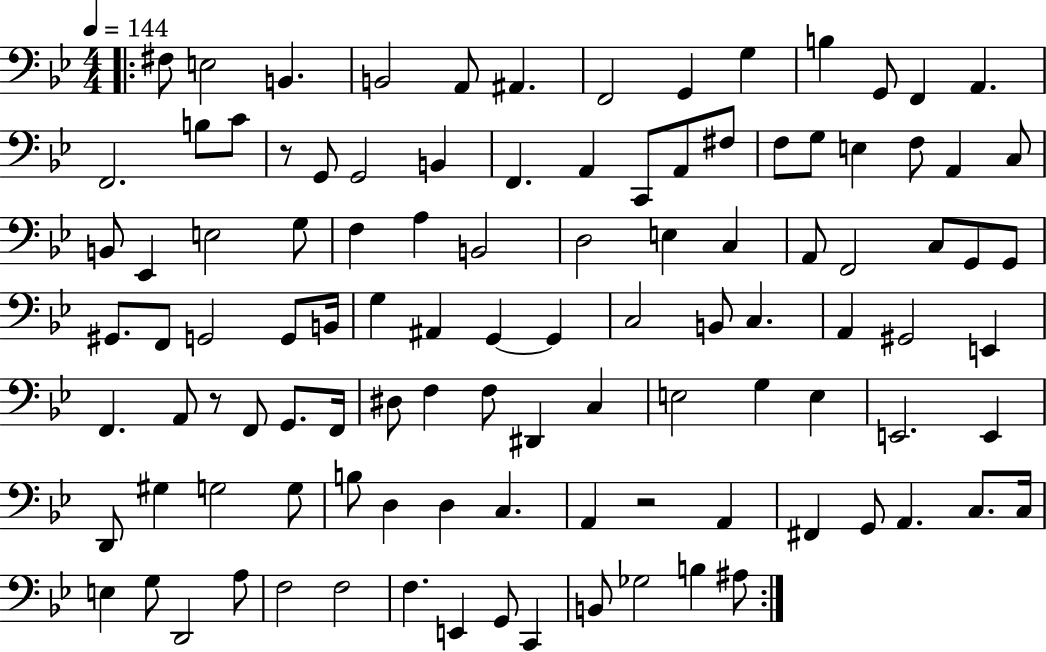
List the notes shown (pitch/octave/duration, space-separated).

F#3/e E3/h B2/q. B2/h A2/e A#2/q. F2/h G2/q G3/q B3/q G2/e F2/q A2/q. F2/h. B3/e C4/e R/e G2/e G2/h B2/q F2/q. A2/q C2/e A2/e F#3/e F3/e G3/e E3/q F3/e A2/q C3/e B2/e Eb2/q E3/h G3/e F3/q A3/q B2/h D3/h E3/q C3/q A2/e F2/h C3/e G2/e G2/e G#2/e. F2/e G2/h G2/e B2/s G3/q A#2/q G2/q G2/q C3/h B2/e C3/q. A2/q G#2/h E2/q F2/q. A2/e R/e F2/e G2/e. F2/s D#3/e F3/q F3/e D#2/q C3/q E3/h G3/q E3/q E2/h. E2/q D2/e G#3/q G3/h G3/e B3/e D3/q D3/q C3/q. A2/q R/h A2/q F#2/q G2/e A2/q. C3/e. C3/s E3/q G3/e D2/h A3/e F3/h F3/h F3/q. E2/q G2/e C2/q B2/e Gb3/h B3/q A#3/e